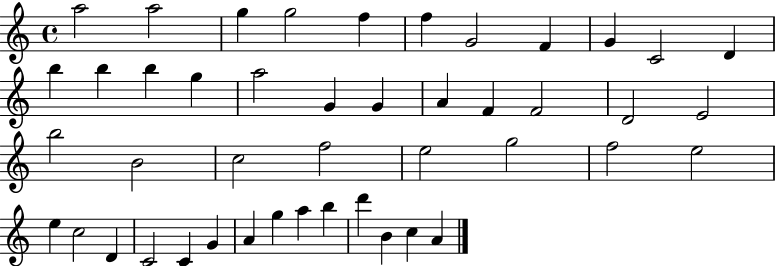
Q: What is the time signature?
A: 4/4